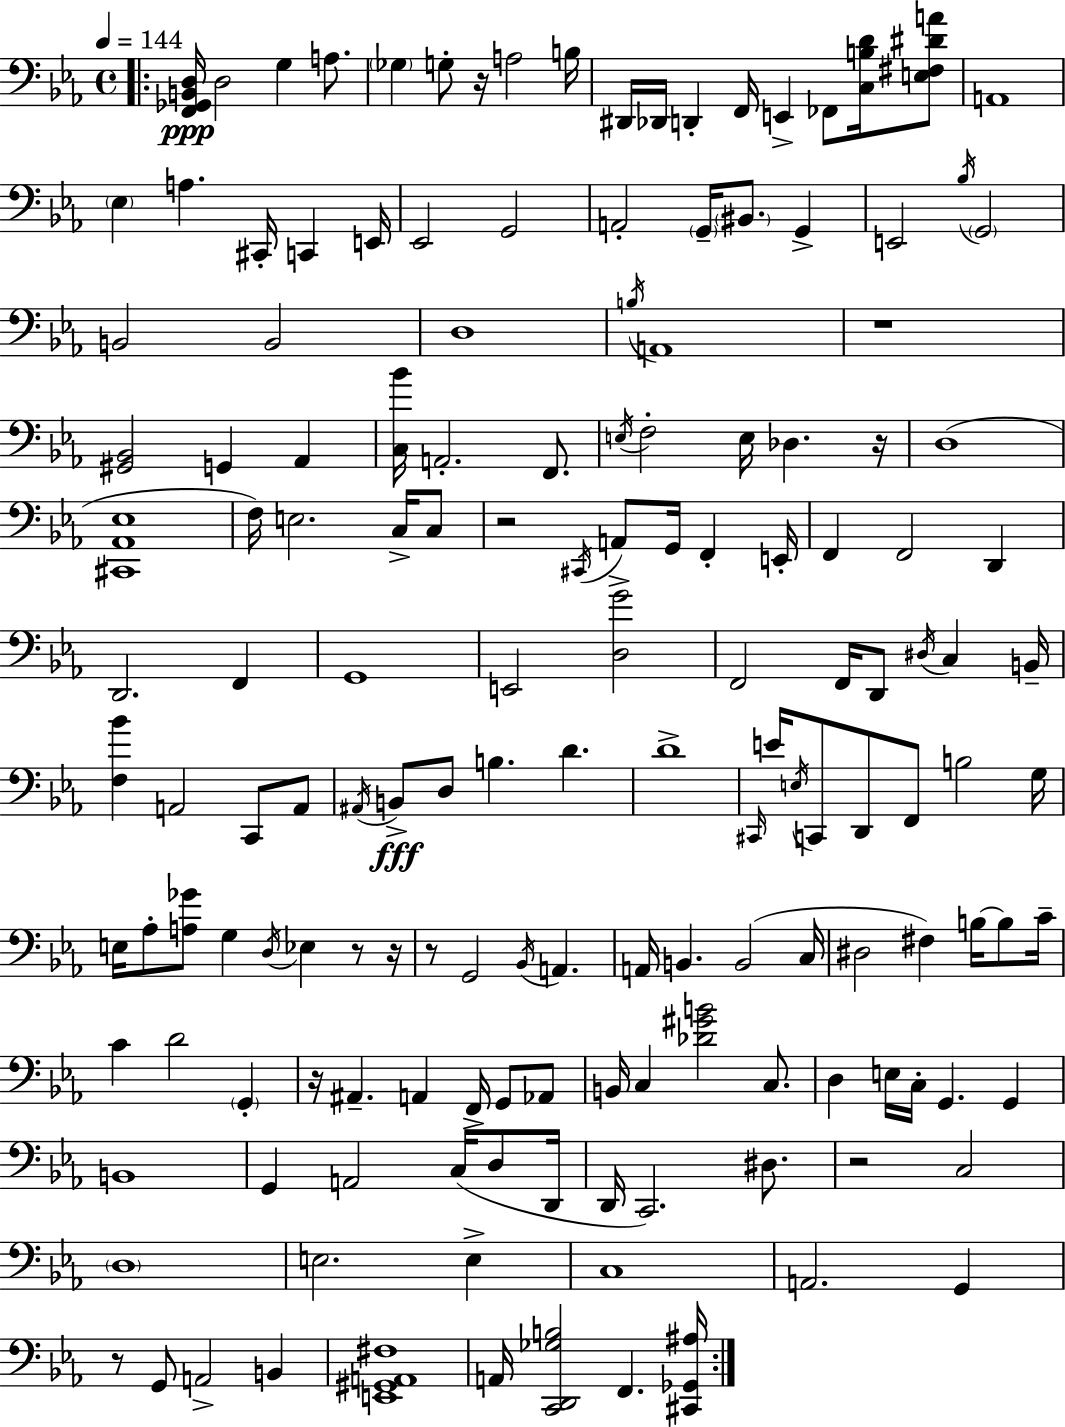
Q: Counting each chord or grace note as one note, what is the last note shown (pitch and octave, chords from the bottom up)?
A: [C#2,Gb2,A#3]